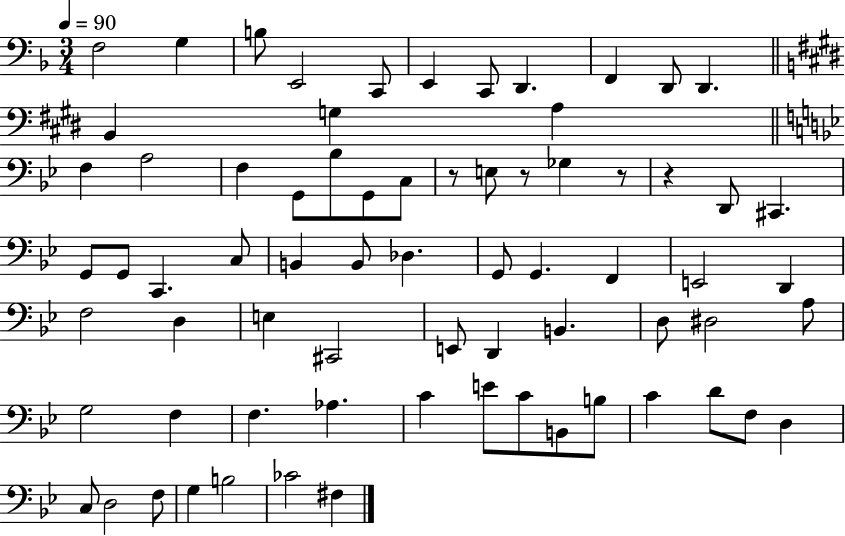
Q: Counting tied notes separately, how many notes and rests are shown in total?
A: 71